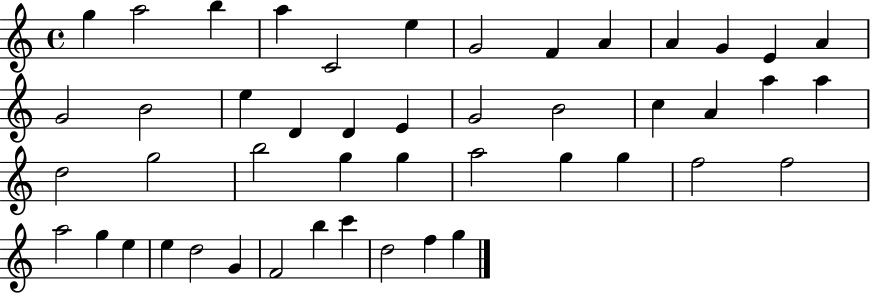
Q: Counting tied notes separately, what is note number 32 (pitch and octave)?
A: G5